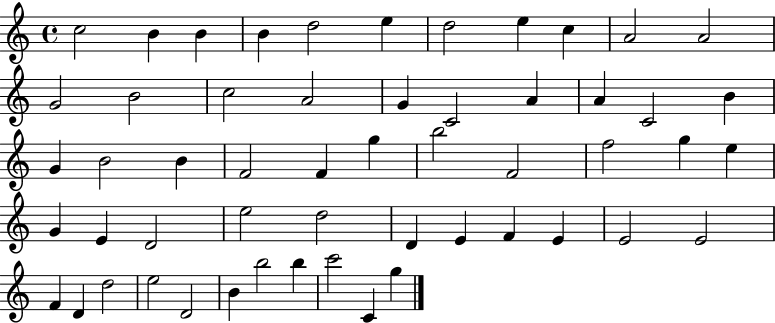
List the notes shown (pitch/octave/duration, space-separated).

C5/h B4/q B4/q B4/q D5/h E5/q D5/h E5/q C5/q A4/h A4/h G4/h B4/h C5/h A4/h G4/q C4/h A4/q A4/q C4/h B4/q G4/q B4/h B4/q F4/h F4/q G5/q B5/h F4/h F5/h G5/q E5/q G4/q E4/q D4/h E5/h D5/h D4/q E4/q F4/q E4/q E4/h E4/h F4/q D4/q D5/h E5/h D4/h B4/q B5/h B5/q C6/h C4/q G5/q